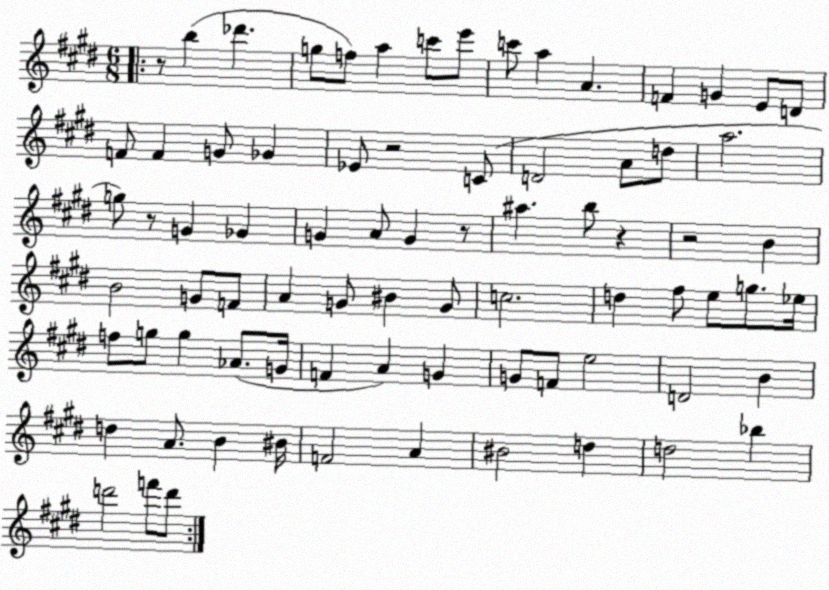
X:1
T:
M:6/8
L:1/8
K:E
|: z (b2 _d'3 | =g =f) a2 =c' e' | =c' a2 A3 | =F2 =G2 E =D |
=F =F2 =G _G2 | _E z4 (=C | =D4 A =d | a6 |
=g) z =G2 _G2 | =G2 A =G2 z | ^a3 b z2 | z4 B2 |
B4 =G =F | A2 =G ^B2 =G | =c6 | =d2 f e =g3/2 _e/2 |
=f =g =g2 (_A3/2 =G/2 | =F2 A2) =G2 | =G =F e4 | =D4 B2 |
=d2 A3/2 B2 ^B/2 | =F4 A2 | ^B4 =d2 | =d4 _b2 |
=d'4 =f' =d' :|